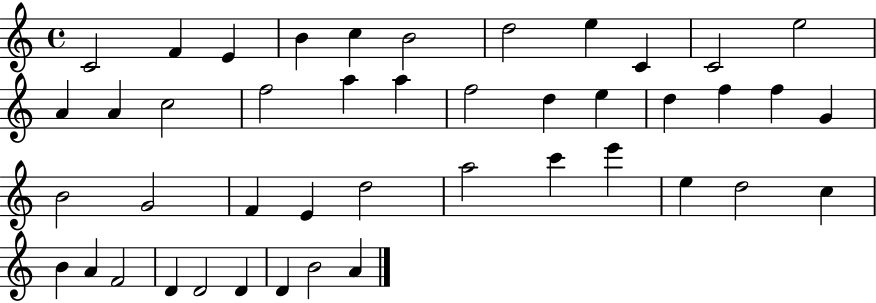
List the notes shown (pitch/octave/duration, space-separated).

C4/h F4/q E4/q B4/q C5/q B4/h D5/h E5/q C4/q C4/h E5/h A4/q A4/q C5/h F5/h A5/q A5/q F5/h D5/q E5/q D5/q F5/q F5/q G4/q B4/h G4/h F4/q E4/q D5/h A5/h C6/q E6/q E5/q D5/h C5/q B4/q A4/q F4/h D4/q D4/h D4/q D4/q B4/h A4/q